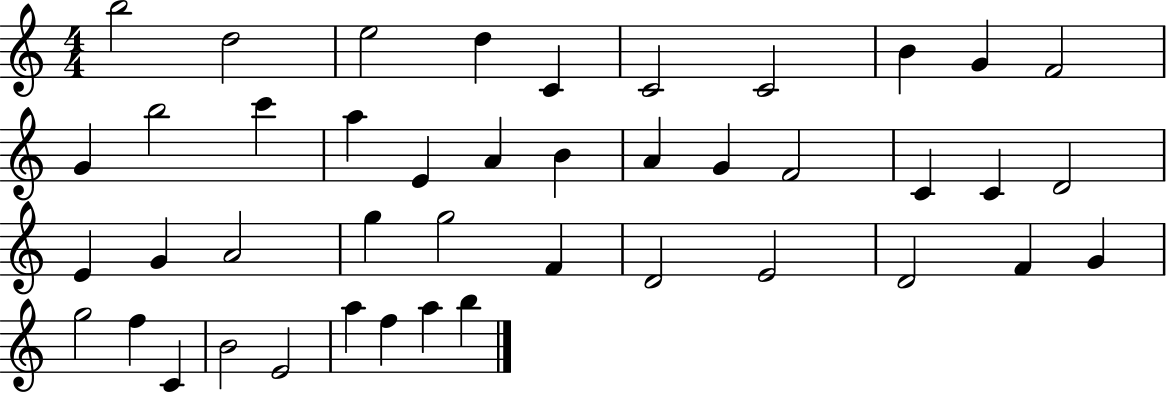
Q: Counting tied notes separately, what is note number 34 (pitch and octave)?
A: G4